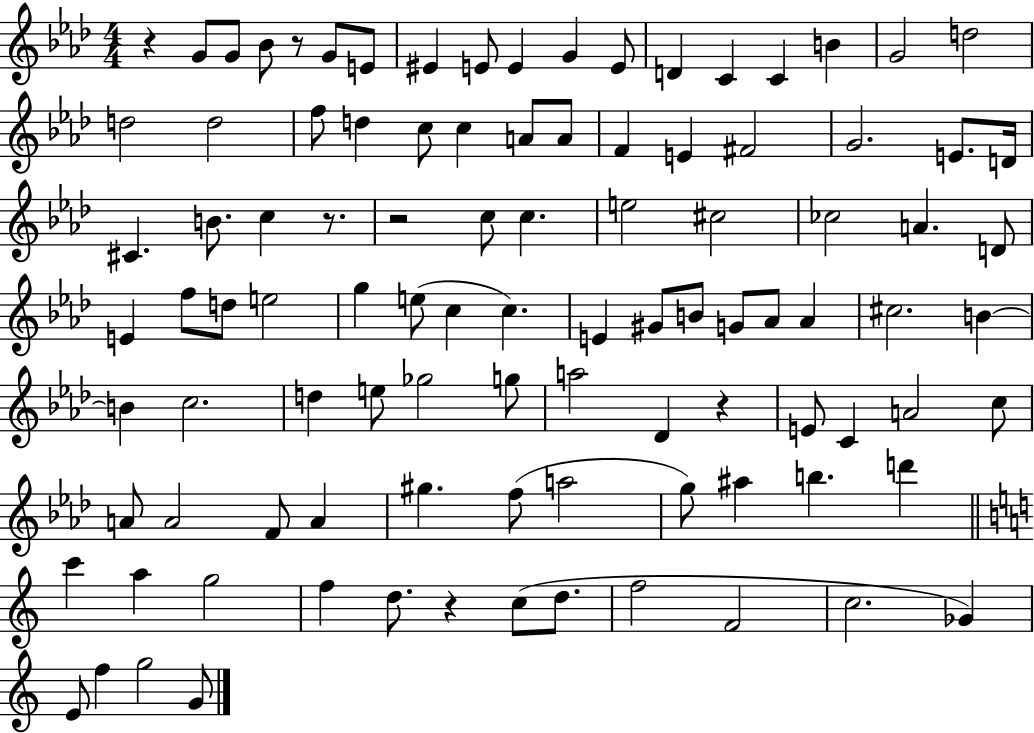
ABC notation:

X:1
T:
M:4/4
L:1/8
K:Ab
z2 G G B z G =E | ^E2 =E =E2 G2 =E | =D2 C2 C2 =B2 | G4 =d4 |
=d4 =d4 | f =d2 c c2 =A =A | F2 =E2 ^F4 | G6 =E3/2 =D/2 |
^C3 =B3/2 =c2 z3/2 | z4 c c3 | =e4 ^c4 | _c4 =A3 =D |
=E2 f =d =e4 | g2 (=e c2 c3) | =E2 ^G =B =G A A2 | ^c6 =B2- |
=B2 c6 | =d2 =e _g4 =g | =a4 D2 z2 | =E C2 =A4 c |
=A =A4 F =A2 | ^g3 (f =a4 | g) ^a2 =b3 =d'2 ||
K:C
c'2 a2 g4 | f2 d3/2 z2 (c d3/2 | f4 F4 | c6 _G2) |
E f2 g4 G |]